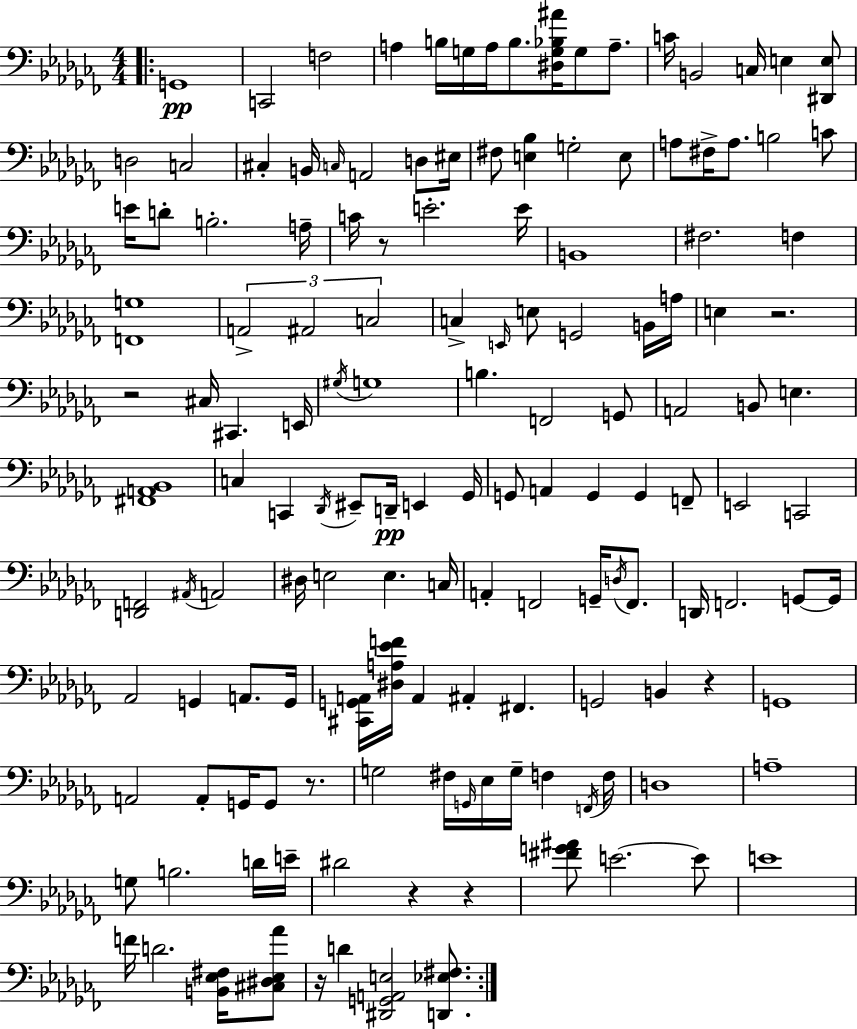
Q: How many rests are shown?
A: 8